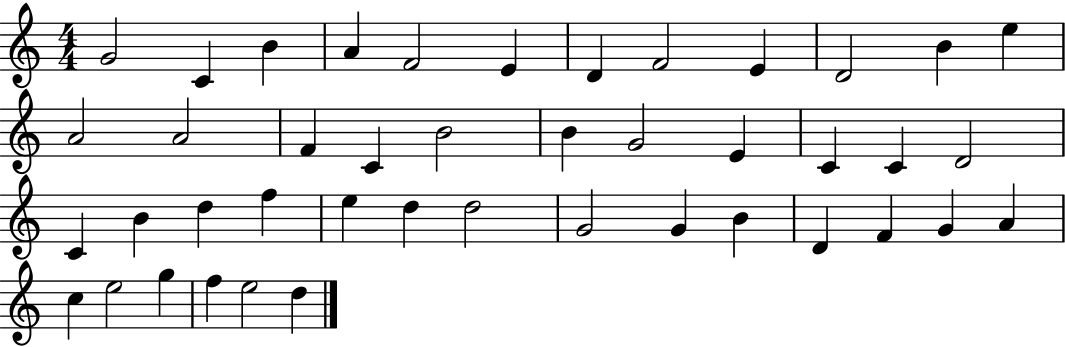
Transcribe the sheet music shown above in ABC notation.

X:1
T:
M:4/4
L:1/8
K:C
G4 C2 B2 | A2 F4 E2 | D2 F4 E2 | D4 B2 e2 |
A4 A4 | F2 C2 B4 | B2 G4 E2 | C2 C2 D4 |
C2 B2 d2 f2 | e2 d2 d4 | G4 G2 B2 | D2 F2 G2 A2 |
c2 e4 g2 | f2 e4 d2 |]